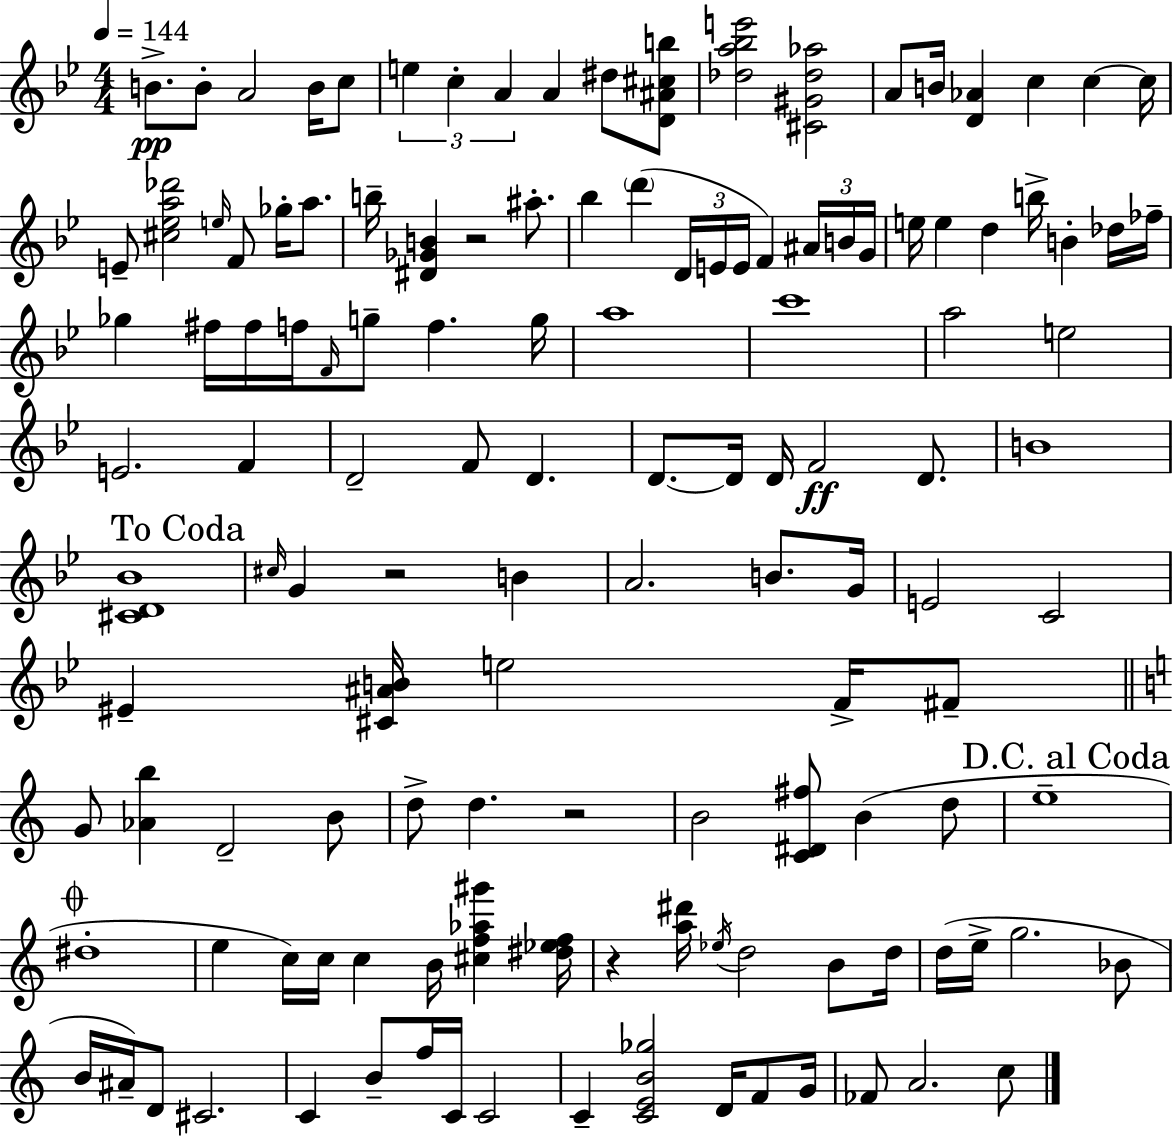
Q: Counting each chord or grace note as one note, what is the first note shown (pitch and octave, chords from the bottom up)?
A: B4